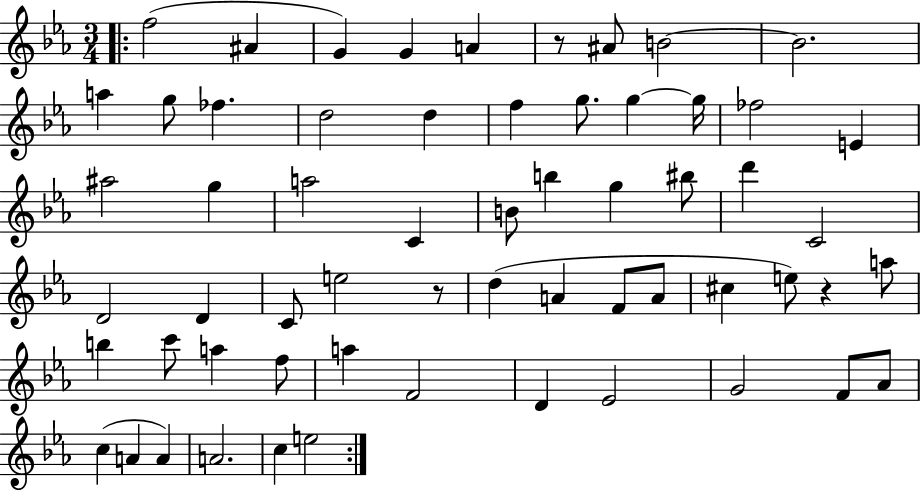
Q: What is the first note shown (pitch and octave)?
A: F5